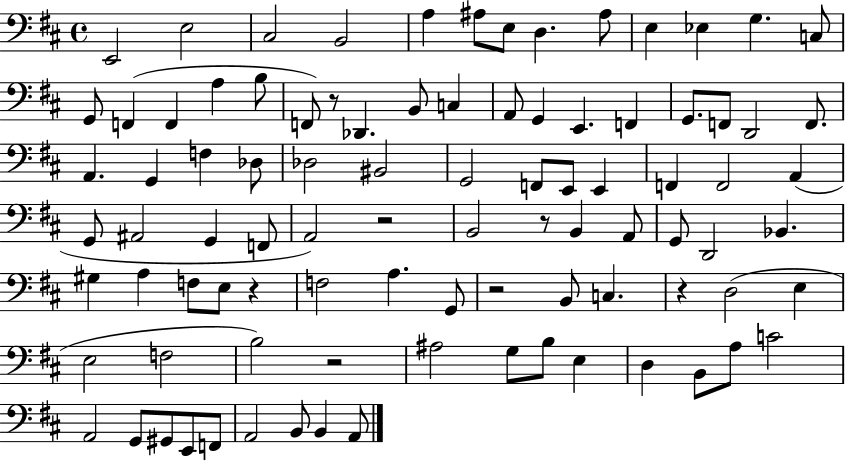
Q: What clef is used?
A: bass